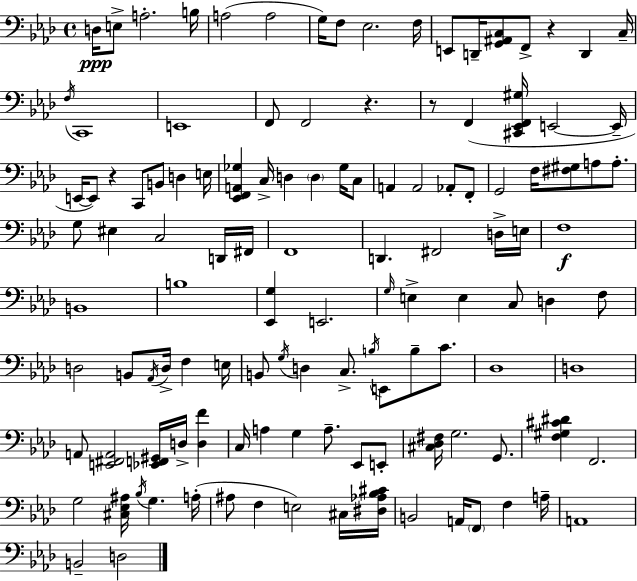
D3/s E3/e A3/h. B3/s A3/h A3/h G3/s F3/e Eb3/h. F3/s E2/e D2/s [G2,A#2,C3]/e F2/e R/q D2/q C3/s {F3/s} C2/w E2/w F2/e F2/h R/q. R/e F2/q [C#2,Eb2,F2,G#3]/s E2/h E2/s E2/s E2/e R/q C2/e B2/e D3/q E3/s [Eb2,F2,A2,Gb3]/q C3/s D3/q D3/q Gb3/s C3/e A2/q A2/h Ab2/e F2/e G2/h F3/s [F#3,G#3]/e A3/e A3/e. G3/e E#3/q C3/h D2/s F#2/s F2/w D2/q. F#2/h D3/s E3/s F3/w B2/w B3/w [Eb2,G3]/q E2/h. {G3/s} E3/q E3/q C3/e D3/q F3/e D3/h B2/e {Ab2/s} D3/s F3/q E3/s B2/e {G3/s} D3/q C3/e. {B3/s} E2/e B3/e C4/e. Db3/w D3/w A2/e [E2,F#2,A2]/h [Eb2,F2,G#2]/s D3/s [D3,F4]/q C3/s A3/q G3/q A3/e. Eb2/e E2/e [C#3,Db3,F#3]/s G3/h. G2/e. [F3,G#3,C#4,D#4]/q F2/h. G3/h [C#3,Eb3,A#3]/s {Bb3/s} G3/q. A3/s A#3/e F3/q E3/h C#3/s [D#3,Ab3,Bb3,C#4]/s B2/h A2/s F2/e F3/q A3/s A2/w B2/h D3/h